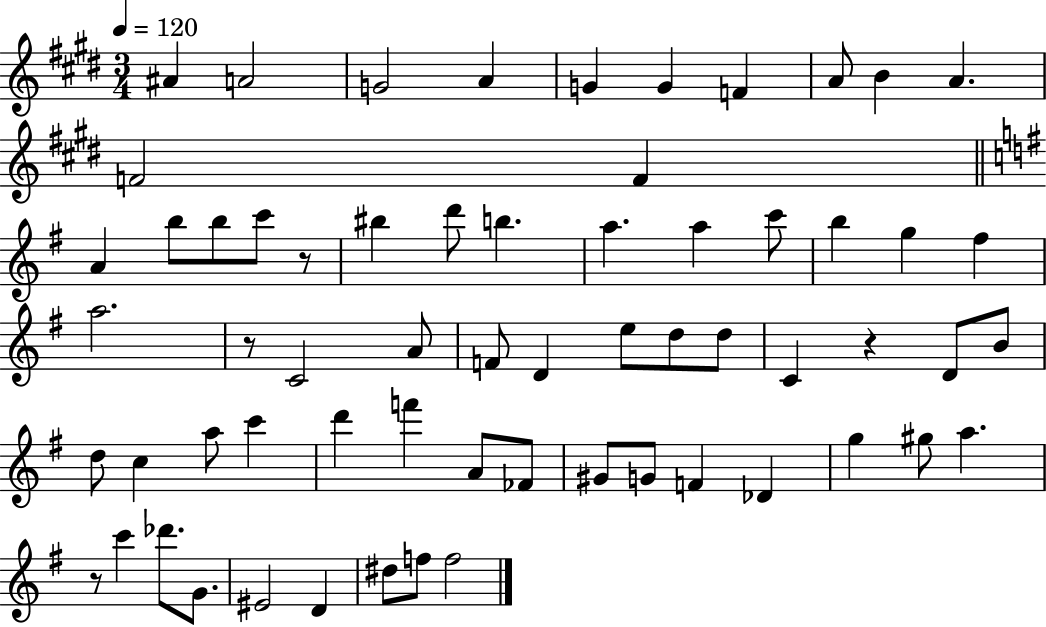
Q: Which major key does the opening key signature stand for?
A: E major